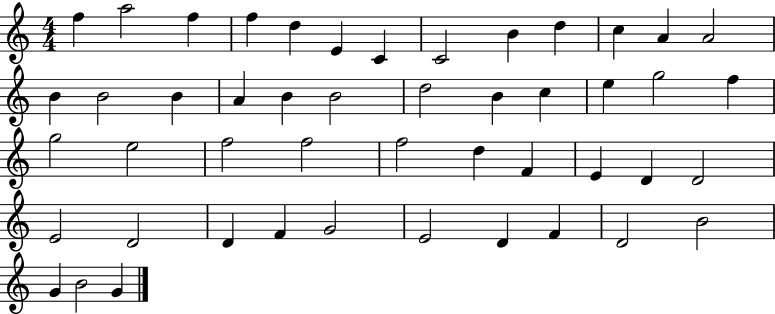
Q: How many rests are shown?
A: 0